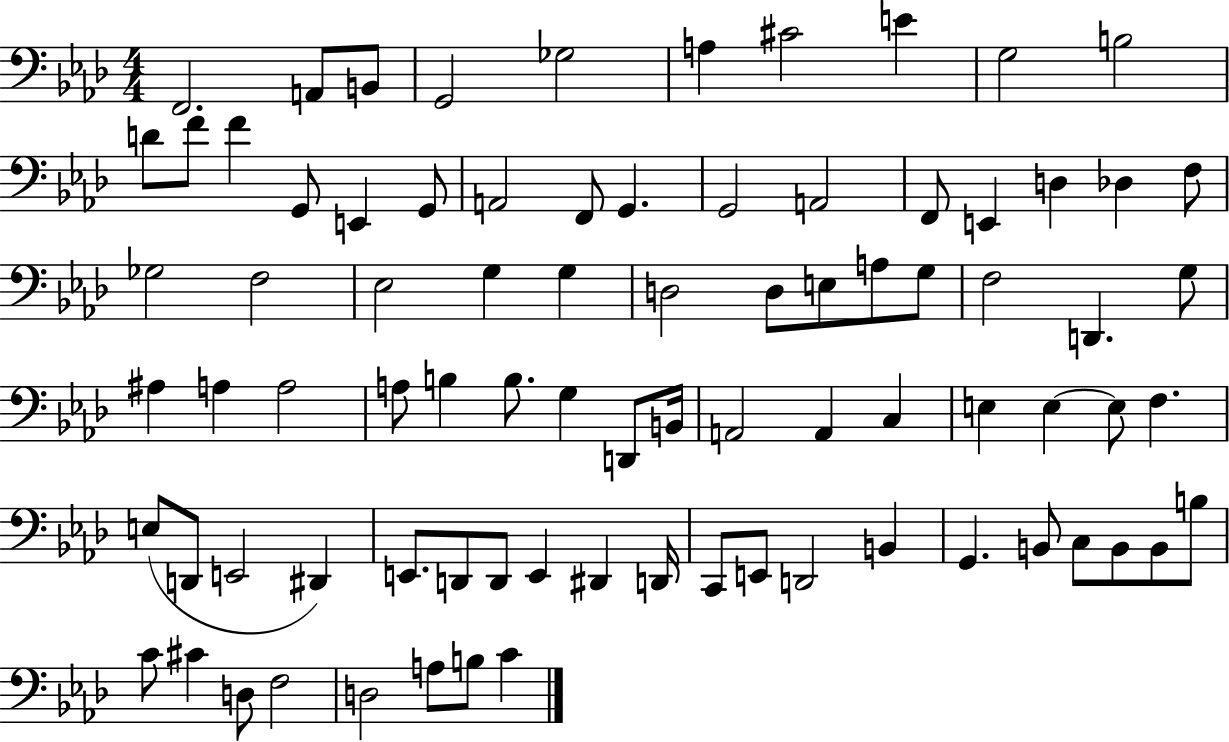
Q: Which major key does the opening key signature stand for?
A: Ab major